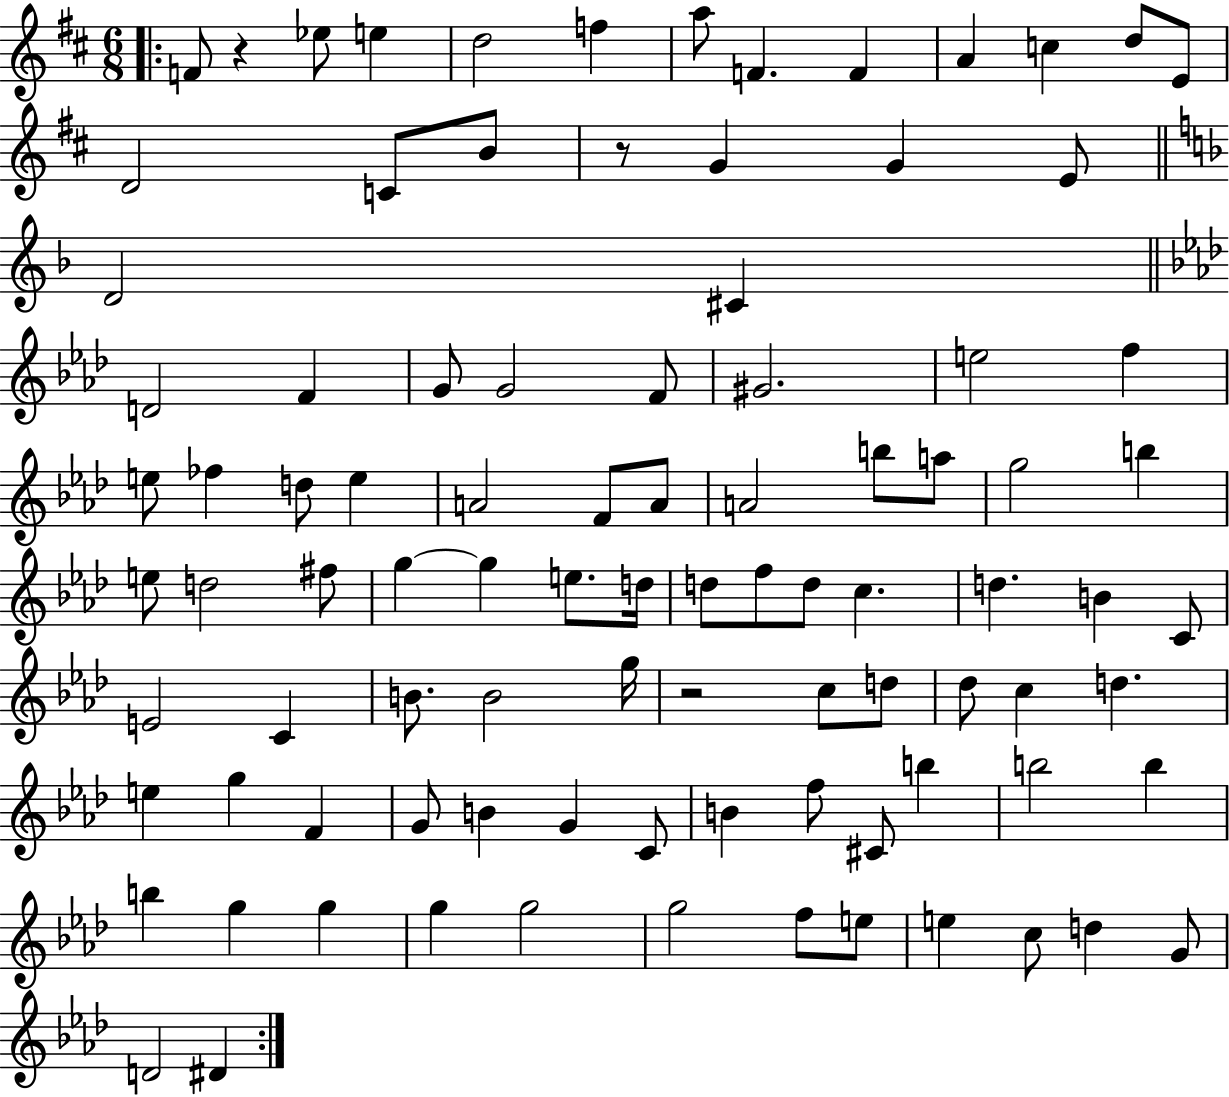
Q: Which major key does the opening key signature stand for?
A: D major